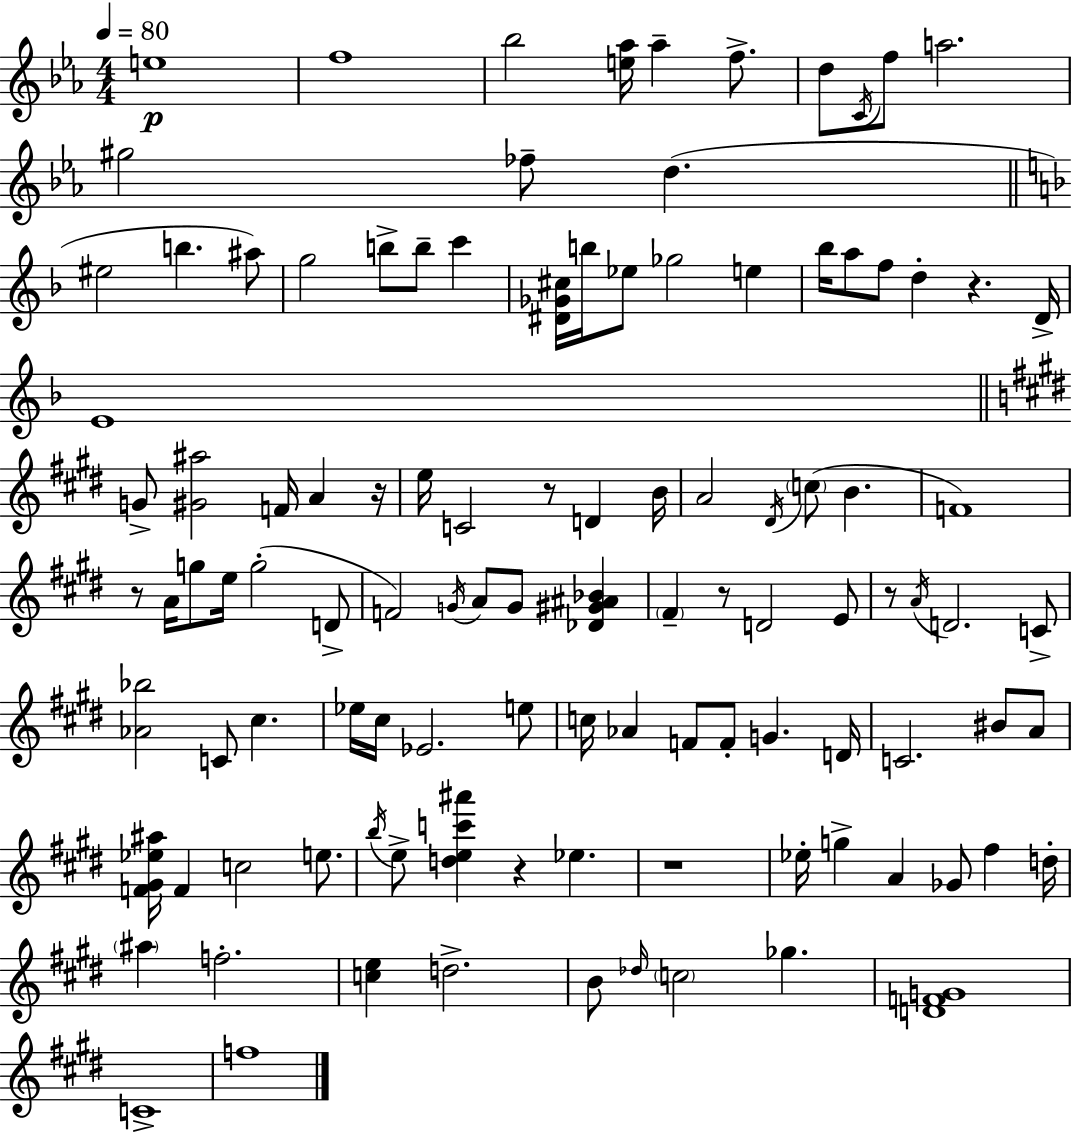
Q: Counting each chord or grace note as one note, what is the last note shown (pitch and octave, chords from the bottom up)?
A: F5